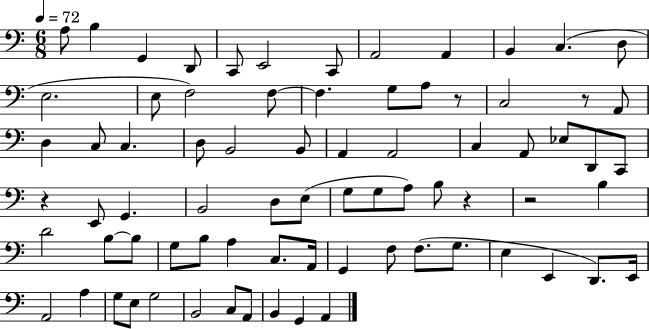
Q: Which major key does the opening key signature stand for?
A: C major